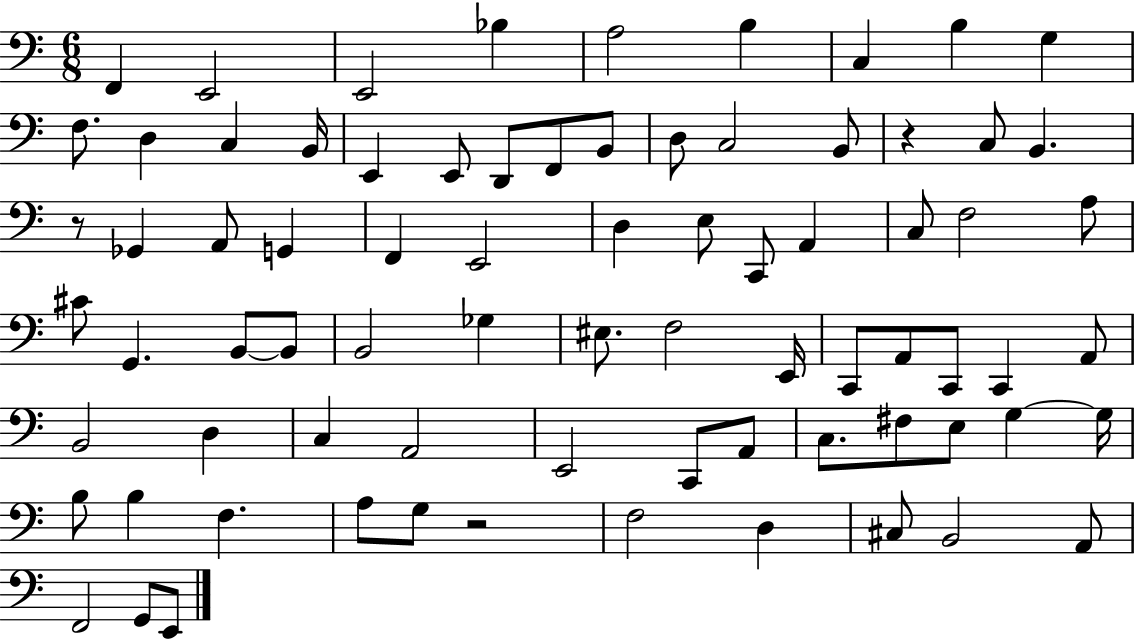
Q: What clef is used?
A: bass